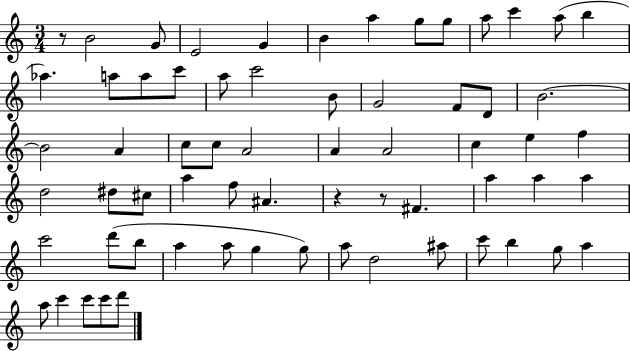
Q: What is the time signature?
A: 3/4